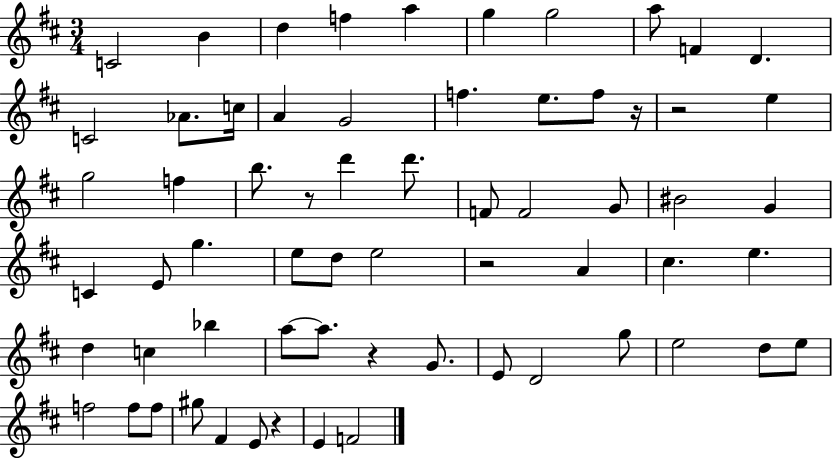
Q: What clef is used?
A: treble